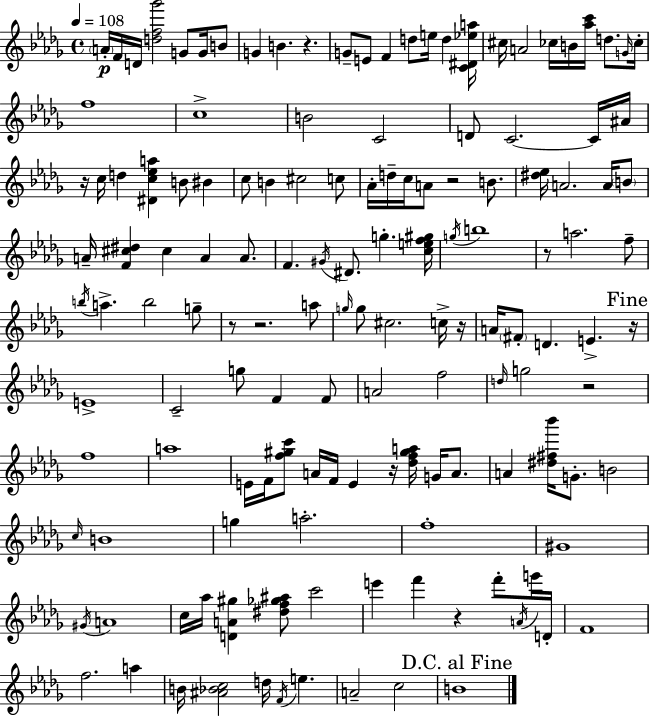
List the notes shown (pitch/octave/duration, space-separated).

A4/s F4/s D4/s [D5,F5,Gb6]/h G4/e G4/s B4/e G4/q B4/q. R/q. G4/e E4/e F4/q D5/e E5/s D5/q [C4,D#4,Eb5,A5]/s C#5/s A4/h Cb5/s B4/s [Ab5,C6]/s D5/e. {G4/s} Cb5/s F5/w C5/w B4/h C4/h D4/e C4/h. C4/s A#4/s R/s C5/s D5/q [D#4,C5,Eb5,A5]/q B4/e B#4/q C5/e B4/q C#5/h C5/e Ab4/s D5/s C5/s A4/e R/h B4/e. [D#5,Eb5]/s A4/h. A4/s B4/e A4/s [F4,C#5,D#5]/q C#5/q A4/q A4/e. F4/q. {G#4/s} D#4/e. G5/q. [C5,E5,F5,G#5]/s {G5/s} B5/w R/e A5/h. F5/e {B5/s} A5/q. B5/h G5/e R/e R/h. A5/e {G5/s} G5/e C#5/h. C5/s R/s A4/s F#4/e D4/q. E4/q. R/s E4/w C4/h G5/e F4/q F4/e A4/h F5/h {D5/s} G5/h R/h F5/w A5/w E4/s F4/s [F5,G#5,C6]/e A4/s F4/s E4/q R/s [Db5,F5,G#5,A5]/s G4/s A4/e. A4/q [D#5,F#5,Bb6]/s G4/e. B4/h {C5/s} B4/w G5/q A5/h. F5/w G#4/w {G#4/s} A4/w C5/s Ab5/s [D4,A4,G#5]/q [D#5,F5,Gb5,A#5]/e C6/h E6/q F6/q R/q F6/e {A4/s} G6/s D4/s F4/w F5/h. A5/q B4/s [A#4,Bb4,C5]/h D5/s {F4/s} E5/q. A4/h C5/h B4/w